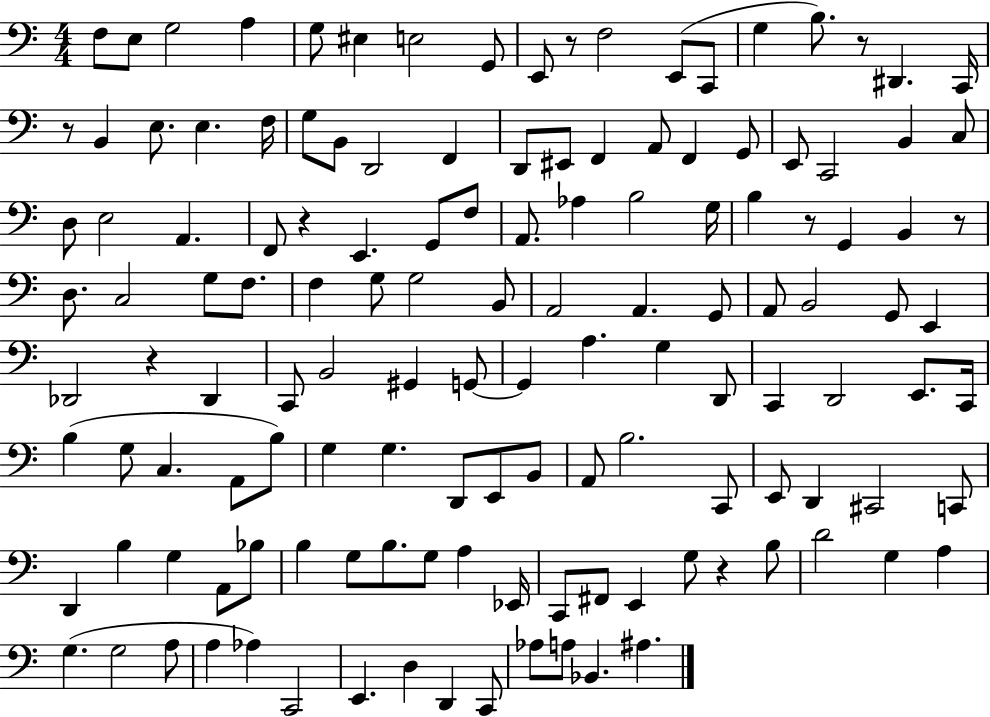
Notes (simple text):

F3/e E3/e G3/h A3/q G3/e E#3/q E3/h G2/e E2/e R/e F3/h E2/e C2/e G3/q B3/e. R/e D#2/q. C2/s R/e B2/q E3/e. E3/q. F3/s G3/e B2/e D2/h F2/q D2/e E#2/e F2/q A2/e F2/q G2/e E2/e C2/h B2/q C3/e D3/e E3/h A2/q. F2/e R/q E2/q. G2/e F3/e A2/e. Ab3/q B3/h G3/s B3/q R/e G2/q B2/q R/e D3/e. C3/h G3/e F3/e. F3/q G3/e G3/h B2/e A2/h A2/q. G2/e A2/e B2/h G2/e E2/q Db2/h R/q Db2/q C2/e B2/h G#2/q G2/e G2/q A3/q. G3/q D2/e C2/q D2/h E2/e. C2/s B3/q G3/e C3/q. A2/e B3/e G3/q G3/q. D2/e E2/e B2/e A2/e B3/h. C2/e E2/e D2/q C#2/h C2/e D2/q B3/q G3/q A2/e Bb3/e B3/q G3/e B3/e. G3/e A3/q Eb2/s C2/e F#2/e E2/q G3/e R/q B3/e D4/h G3/q A3/q G3/q. G3/h A3/e A3/q Ab3/q C2/h E2/q. D3/q D2/q C2/e Ab3/e A3/e Bb2/q. A#3/q.